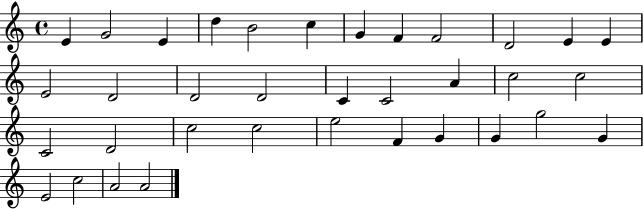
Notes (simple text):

E4/q G4/h E4/q D5/q B4/h C5/q G4/q F4/q F4/h D4/h E4/q E4/q E4/h D4/h D4/h D4/h C4/q C4/h A4/q C5/h C5/h C4/h D4/h C5/h C5/h E5/h F4/q G4/q G4/q G5/h G4/q E4/h C5/h A4/h A4/h